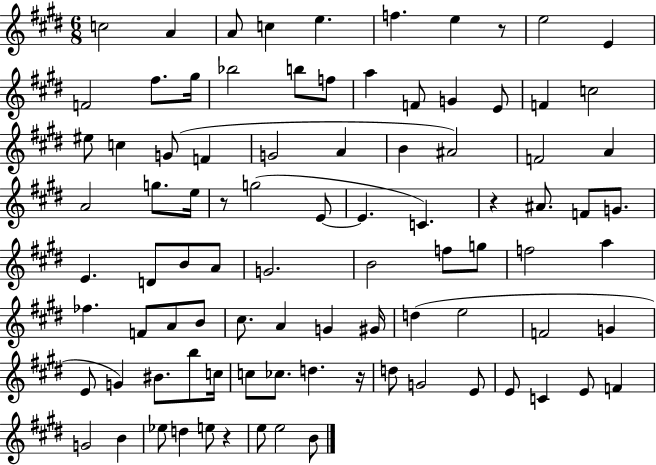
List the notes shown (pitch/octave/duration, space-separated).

C5/h A4/q A4/e C5/q E5/q. F5/q. E5/q R/e E5/h E4/q F4/h F#5/e. G#5/s Bb5/h B5/e F5/e A5/q F4/e G4/q E4/e F4/q C5/h E#5/e C5/q G4/e F4/q G4/h A4/q B4/q A#4/h F4/h A4/q A4/h G5/e. E5/s R/e G5/h E4/e E4/q. C4/q. R/q A#4/e. F4/e G4/e. E4/q. D4/e B4/e A4/e G4/h. B4/h F5/e G5/e F5/h A5/q Fb5/q. F4/e A4/e B4/e C#5/e. A4/q G4/q G#4/s D5/q E5/h F4/h G4/q E4/e G4/q B#4/e. B5/e C5/s C5/e Cb5/e. D5/q. R/s D5/e G4/h E4/e E4/e C4/q E4/e F4/q G4/h B4/q Eb5/e D5/q E5/e R/q E5/e E5/h B4/e